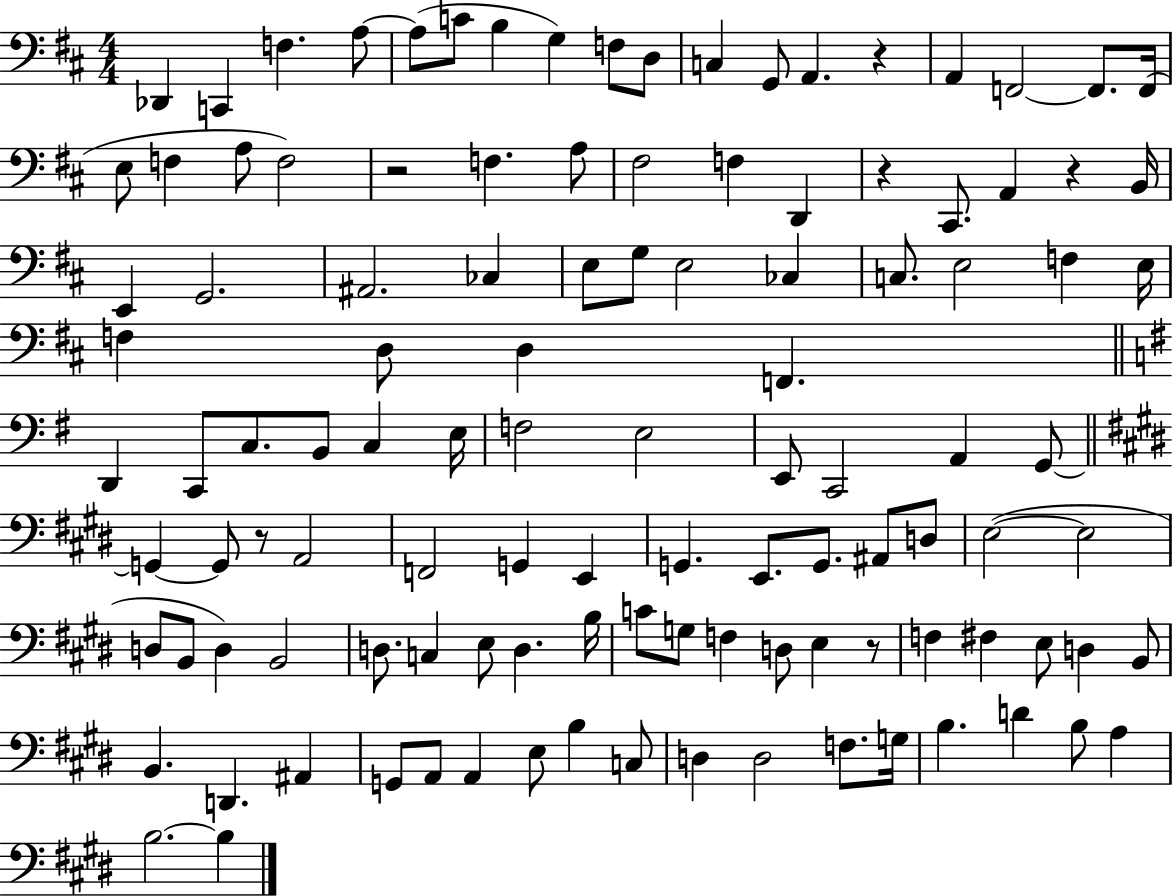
{
  \clef bass
  \numericTimeSignature
  \time 4/4
  \key d \major
  des,4 c,4 f4. a8~ | a8( c'8 b4 g4) f8 d8 | c4 g,8 a,4. r4 | a,4 f,2~ f,8. f,16( | \break e8 f4 a8 f2) | r2 f4. a8 | fis2 f4 d,4 | r4 cis,8. a,4 r4 b,16 | \break e,4 g,2. | ais,2. ces4 | e8 g8 e2 ces4 | c8. e2 f4 e16 | \break f4 d8 d4 f,4. | \bar "||" \break \key e \minor d,4 c,8 c8. b,8 c4 e16 | f2 e2 | e,8 c,2 a,4 g,8~ | \bar "||" \break \key e \major g,4~ g,8 r8 a,2 | f,2 g,4 e,4 | g,4. e,8. g,8. ais,8 d8 | e2~( e2 | \break d8 b,8 d4) b,2 | d8. c4 e8 d4. b16 | c'8 g8 f4 d8 e4 r8 | f4 fis4 e8 d4 b,8 | \break b,4. d,4. ais,4 | g,8 a,8 a,4 e8 b4 c8 | d4 d2 f8. g16 | b4. d'4 b8 a4 | \break b2.~ b4 | \bar "|."
}